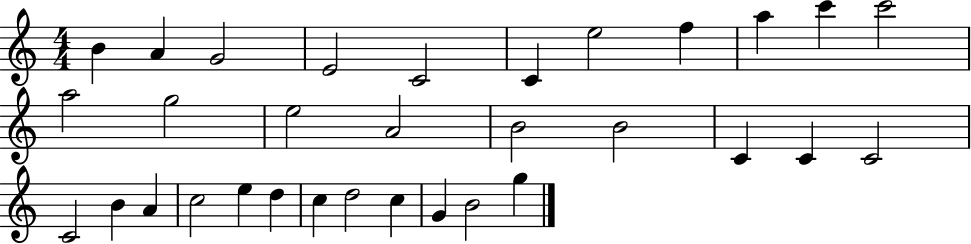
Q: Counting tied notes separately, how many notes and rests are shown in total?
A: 32